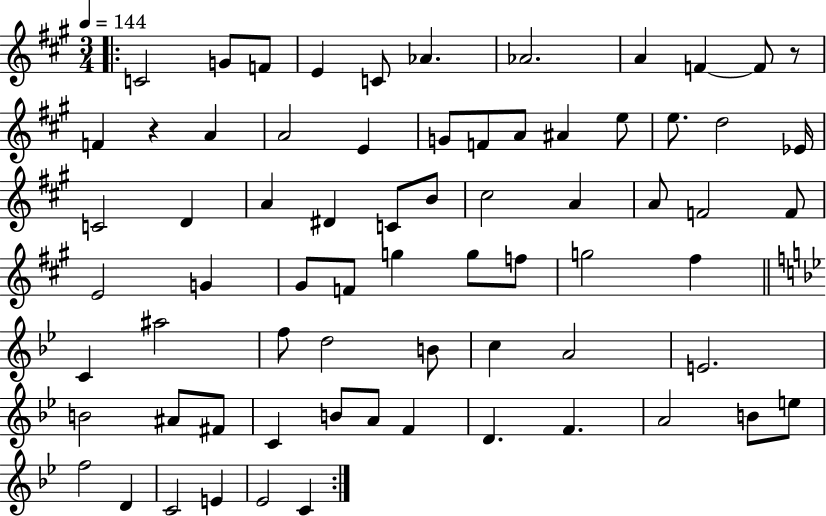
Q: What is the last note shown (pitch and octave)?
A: C4